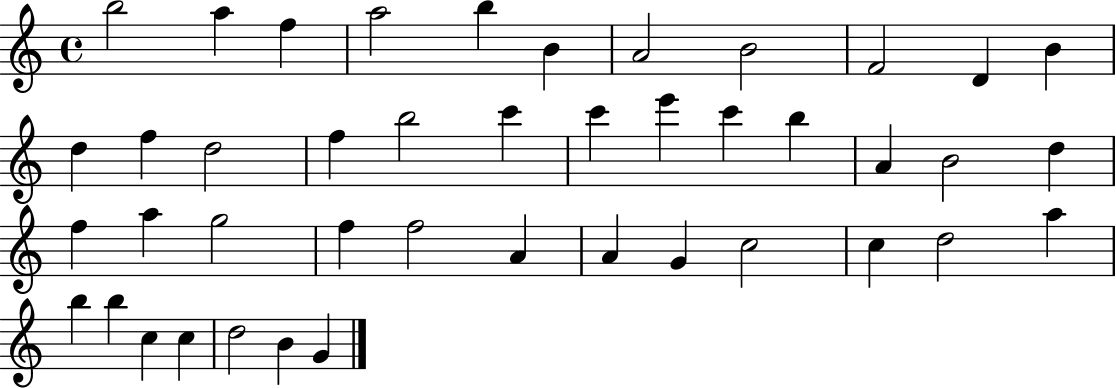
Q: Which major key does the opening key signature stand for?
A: C major